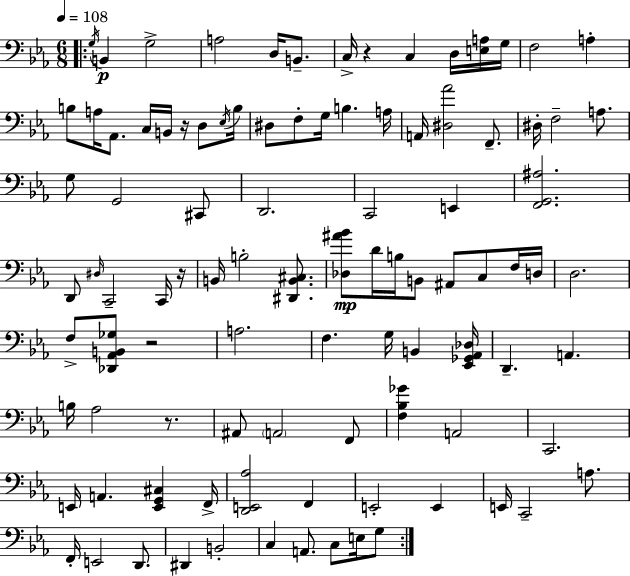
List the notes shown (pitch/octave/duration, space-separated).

{G3/s} B2/q G3/h A3/h D3/s B2/e. C3/s R/q C3/q D3/s [E3,A3]/s G3/s F3/h A3/q B3/e A3/s Ab2/e. C3/s B2/s R/s D3/e {Eb3/s} B3/s D#3/e F3/e G3/s B3/q. A3/s A2/s [D#3,Ab4]/h F2/e. D#3/s F3/h A3/e. G3/e G2/h C#2/e D2/h. C2/h E2/q [F2,G2,A#3]/h. D2/e {D#3/s} C2/h C2/s R/s B2/s B3/h [D#2,B2,C#3]/e. [Db3,A#4,Bb4]/e D4/s B3/s B2/e A#2/e C3/e F3/s D3/s D3/h. F3/e [Db2,Ab2,B2,Gb3]/e R/h A3/h. F3/q. G3/s B2/q [Eb2,Gb2,Ab2,Db3]/s D2/q. A2/q. B3/s Ab3/h R/e. A#2/e A2/h F2/e [F3,Bb3,Gb4]/q A2/h C2/h. E2/s A2/q. [E2,G2,C#3]/q F2/s [D2,E2,Ab3]/h F2/q E2/h E2/q E2/s C2/h A3/e. F2/s E2/h D2/e. D#2/q B2/h C3/q A2/e. C3/e E3/s G3/e